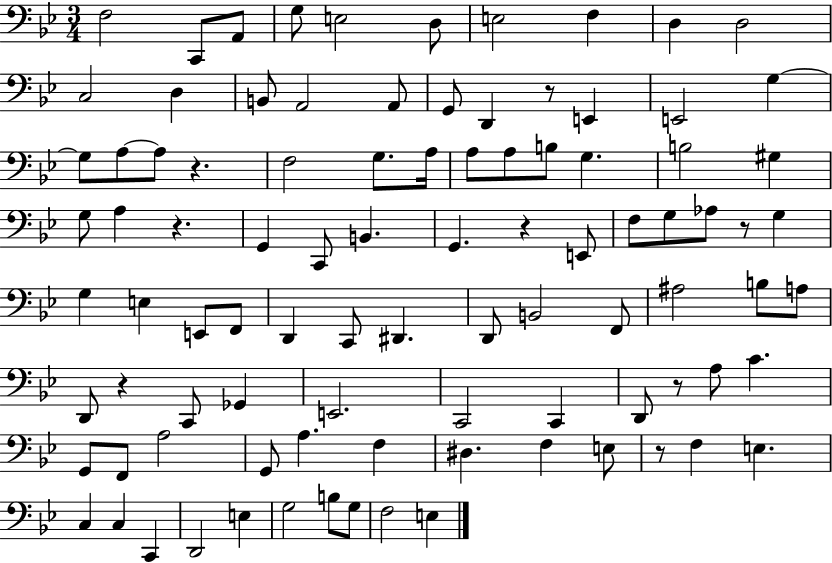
{
  \clef bass
  \numericTimeSignature
  \time 3/4
  \key bes \major
  f2 c,8 a,8 | g8 e2 d8 | e2 f4 | d4 d2 | \break c2 d4 | b,8 a,2 a,8 | g,8 d,4 r8 e,4 | e,2 g4~ | \break g8 a8~ a8 r4. | f2 g8. a16 | a8 a8 b8 g4. | b2 gis4 | \break g8 a4 r4. | g,4 c,8 b,4. | g,4. r4 e,8 | f8 g8 aes8 r8 g4 | \break g4 e4 e,8 f,8 | d,4 c,8 dis,4. | d,8 b,2 f,8 | ais2 b8 a8 | \break d,8 r4 c,8 ges,4 | e,2. | c,2 c,4 | d,8 r8 a8 c'4. | \break g,8 f,8 a2 | g,8 a4. f4 | dis4. f4 e8 | r8 f4 e4. | \break c4 c4 c,4 | d,2 e4 | g2 b8 g8 | f2 e4 | \break \bar "|."
}